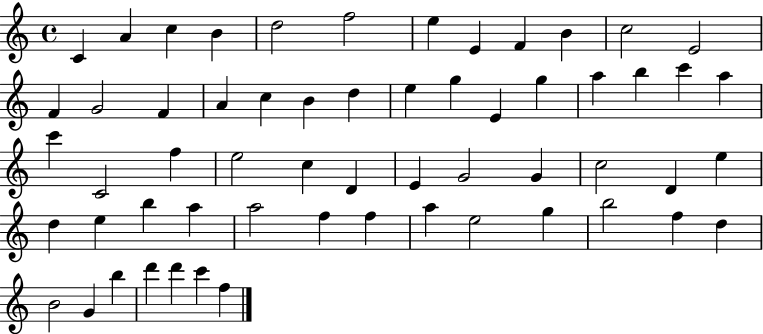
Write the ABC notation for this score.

X:1
T:
M:C
L:1/8
K:C
C2 A2 c2 B2 | d4 f4 | e2 E2 F2 B2 | c4 E4 |
F2 G4 F2 | A2 c2 B2 d2 | e2 g2 E2 g2 | a2 b2 c'2 a2 |
c'2 C4 f2 | e4 c2 D2 | E2 G4 G2 | c4 D2 e2 |
d2 e2 b2 a2 | a4 f2 f2 | a2 e4 g2 | b4 f2 d2 |
B4 G2 b2 | d'2 d'2 c'2 f2 |]